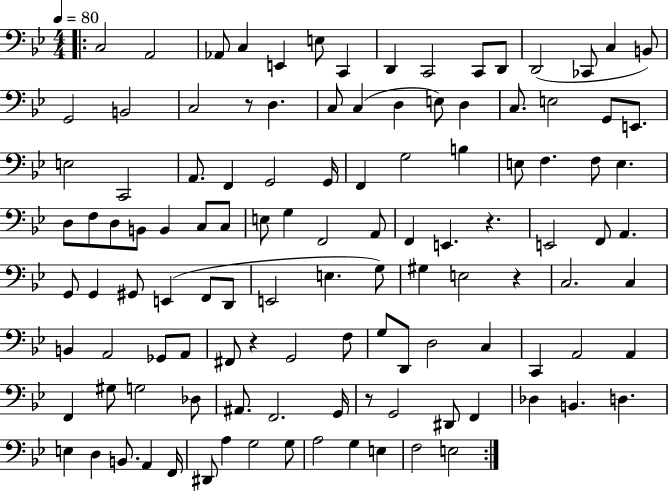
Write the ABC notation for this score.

X:1
T:
M:4/4
L:1/8
Q:1/4=80
K:Bb clef=bass
|: C,4 A,,4 | _A,, C,2 =E,,2 =E, C,,2 | D,,2 C,,4 C,, D,, | (D,,4 _C,, =C,2 =B,,) |
G,,4 =B,,4 | C,4 z D,3 | C, (C,2 D,2 =E,) D,2 | C,3/2 =E,4 G,, =E,,3/2 |
=E,4 C,,4 | A,,3/2 F,,2 G,,4 G,,/2 | F,,2 G,4 =B,2 | =E, F,3 F, =E,3 |
D, F, D, =B,, =B,,2 C, C, | =E, G,2 F,,4 A,, | F,,2 =E,,3 z3 | =E,,4 F,, A,,3 |
G,, G,,2 ^G,, (=E,,2 F,, D,, | =E,,4 =E,3 G,) | ^G,2 =E,4 z2 | C,6 C,2 |
=B,,2 A,,4 _G,, A,, | ^F,, z2 G,,4 =F, | G, D,, D,4 C,2 | C,,2 A,,4 A,,2 |
F,,2 ^G, =G,4 _D, | ^A,,3/2 F,,6 G,,/2 | z G,,4 ^D,, F,,2 | _D,2 =B,,3 =D,3 |
=E,2 D,2 =B,,3/2 A,,2 F,,/2 | ^D,, A,2 G,4 G, | A,4 G,2 =E,2 | F,4 =E,4 :|